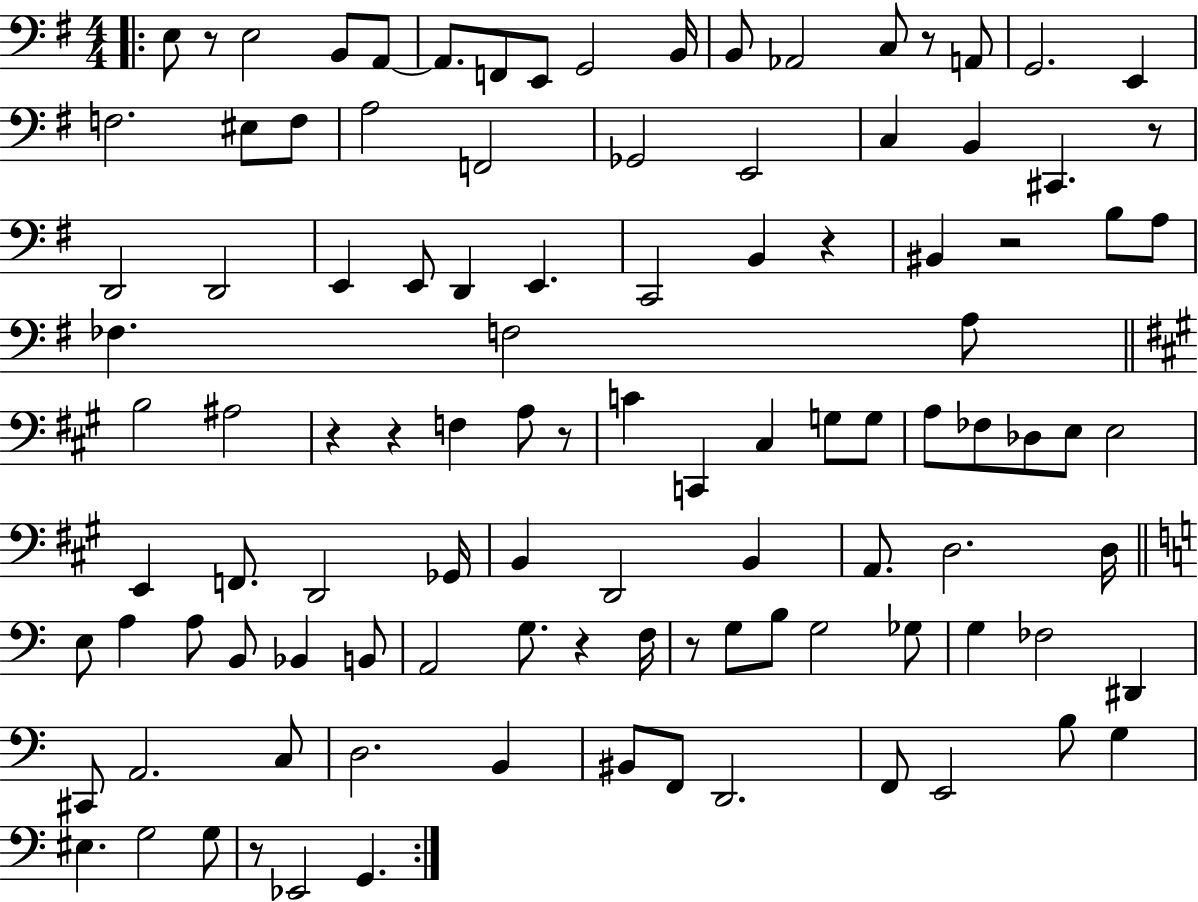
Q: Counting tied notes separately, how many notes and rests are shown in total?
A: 107